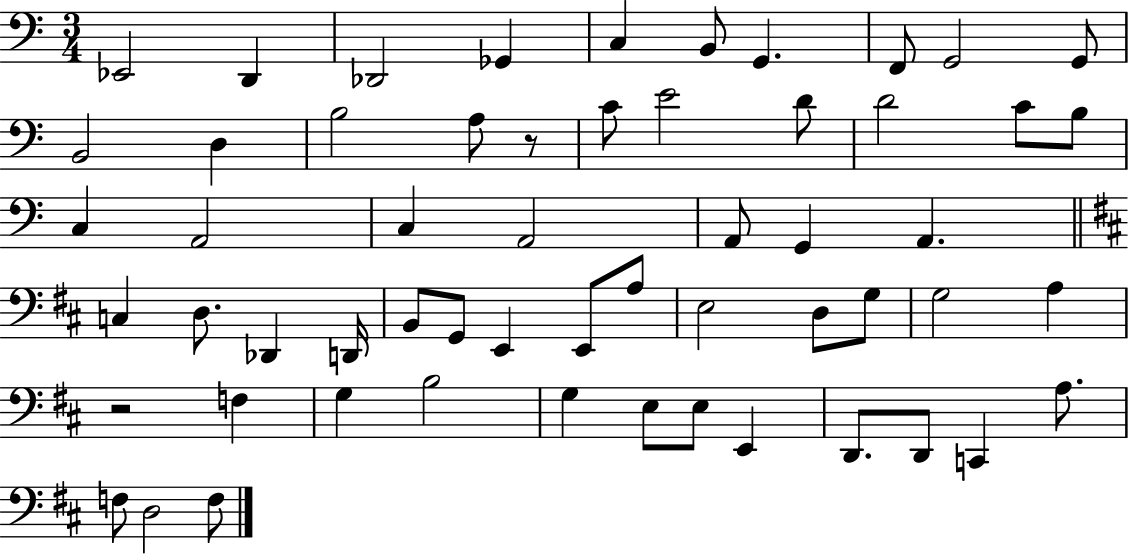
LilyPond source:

{
  \clef bass
  \numericTimeSignature
  \time 3/4
  \key c \major
  ees,2 d,4 | des,2 ges,4 | c4 b,8 g,4. | f,8 g,2 g,8 | \break b,2 d4 | b2 a8 r8 | c'8 e'2 d'8 | d'2 c'8 b8 | \break c4 a,2 | c4 a,2 | a,8 g,4 a,4. | \bar "||" \break \key d \major c4 d8. des,4 d,16 | b,8 g,8 e,4 e,8 a8 | e2 d8 g8 | g2 a4 | \break r2 f4 | g4 b2 | g4 e8 e8 e,4 | d,8. d,8 c,4 a8. | \break f8 d2 f8 | \bar "|."
}